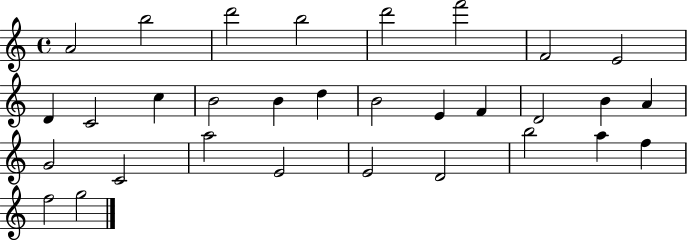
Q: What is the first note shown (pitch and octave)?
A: A4